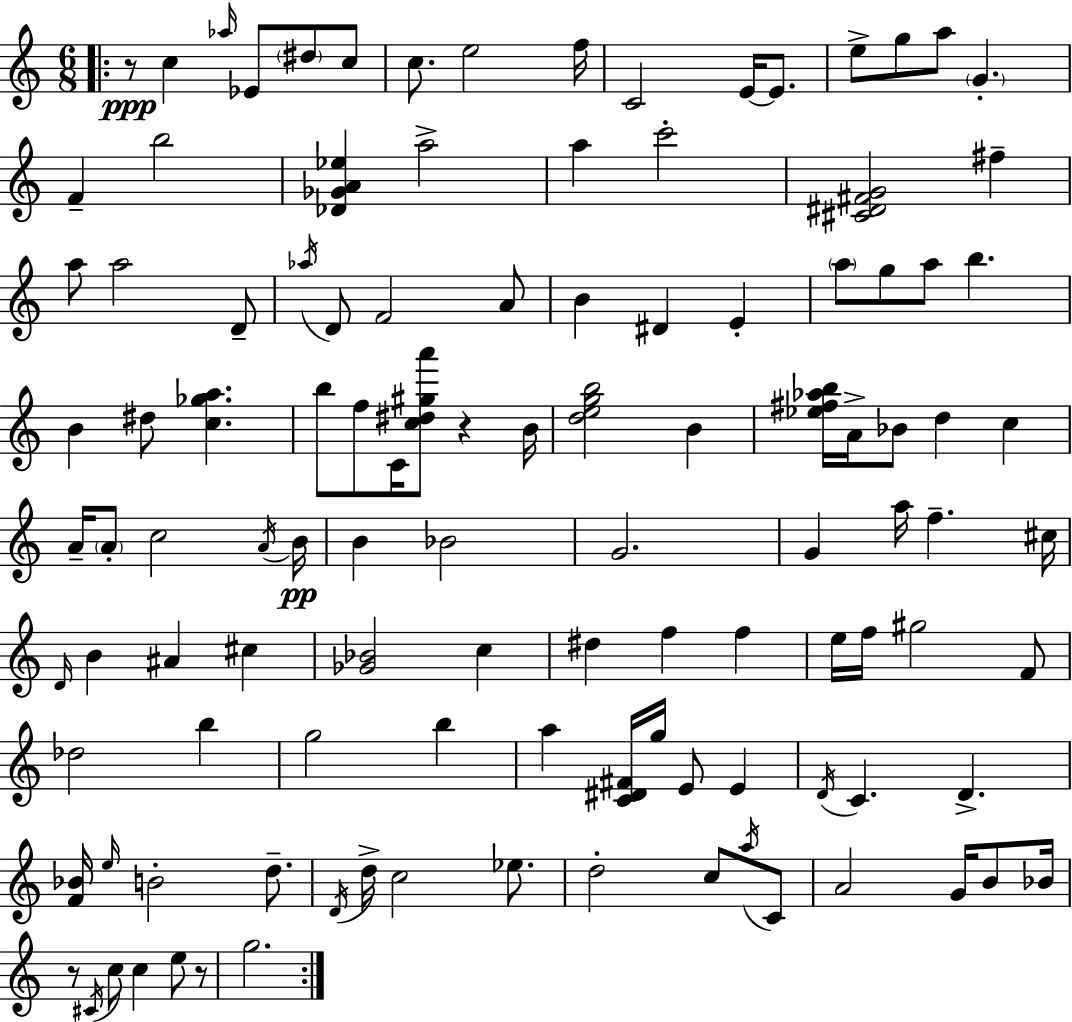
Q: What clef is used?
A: treble